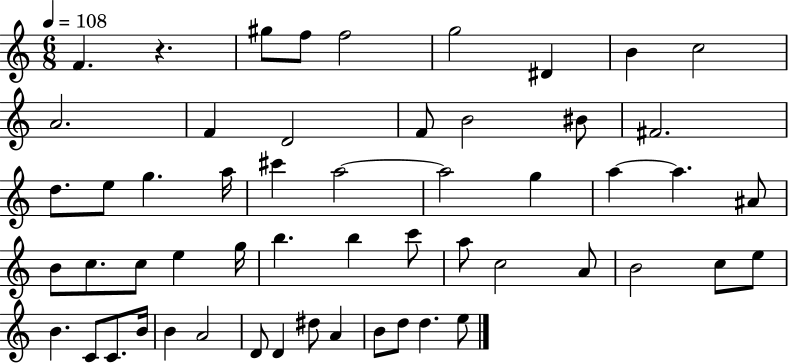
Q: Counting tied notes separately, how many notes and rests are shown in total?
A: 55